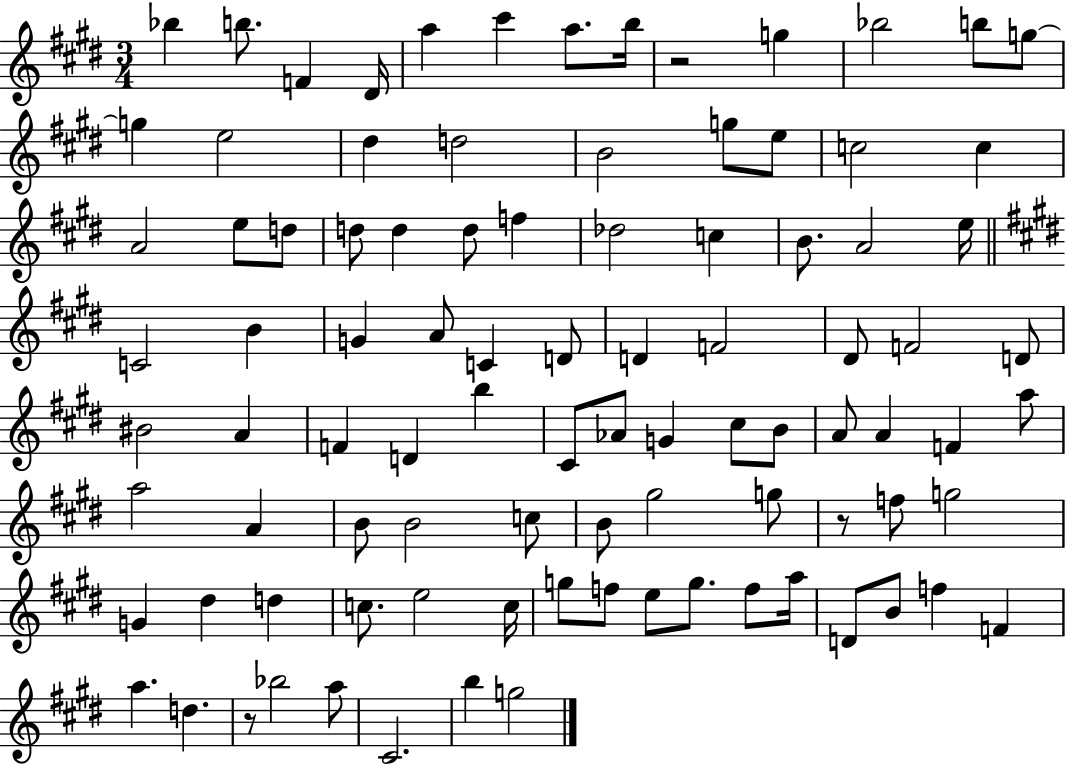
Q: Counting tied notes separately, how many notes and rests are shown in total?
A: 94